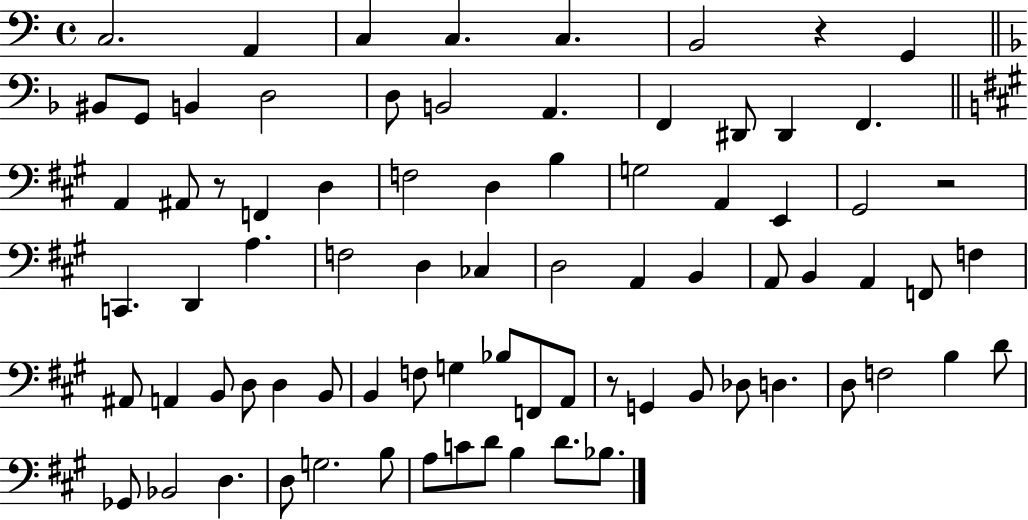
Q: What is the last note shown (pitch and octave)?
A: Bb3